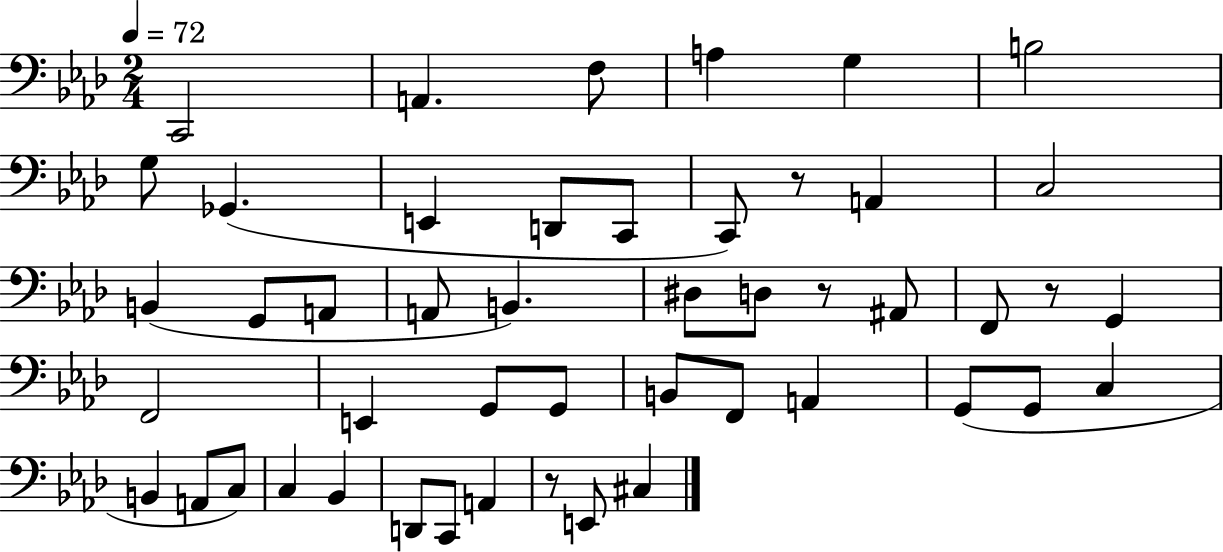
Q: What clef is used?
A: bass